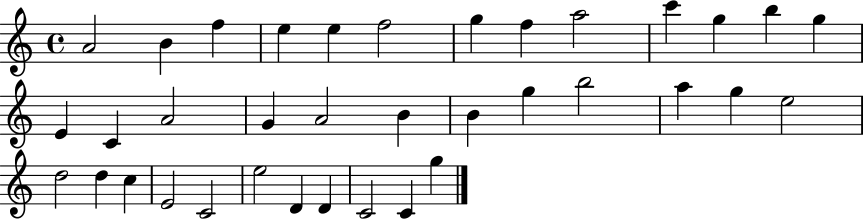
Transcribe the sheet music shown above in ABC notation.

X:1
T:
M:C
L:1/8
K:C
A4 B2 f2 | e2 e2 f4 | g2 f2 a4 | c'2 g2 b2 g2 |
E2 C2 A4 | G2 A4 B2 | B2 g2 b4 | a2 g2 e4 |
d4 d2 c2 | E4 C4 | e4 D2 D2 | C4 C2 g2 |]